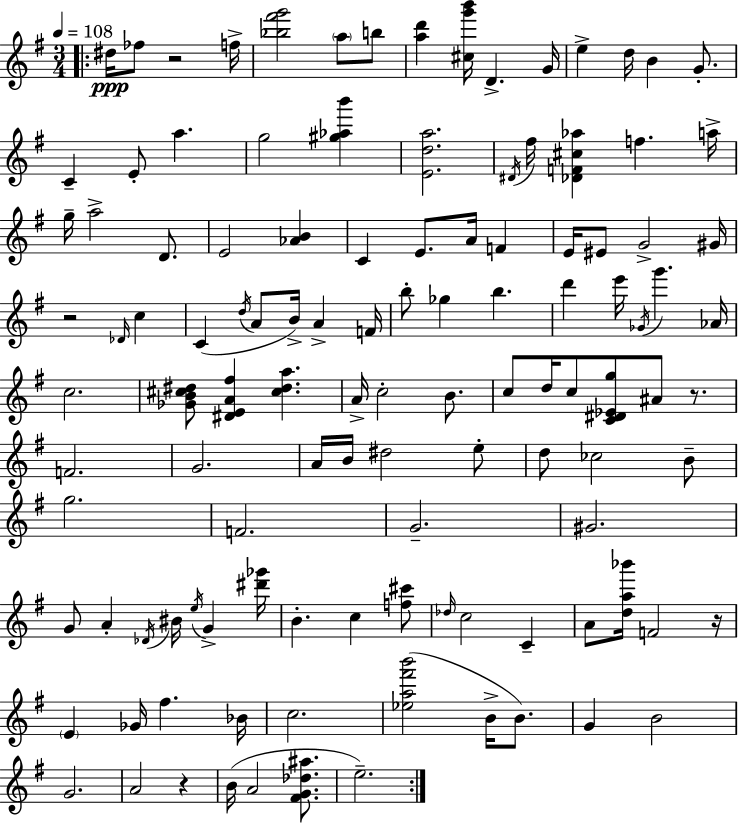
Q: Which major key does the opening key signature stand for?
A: G major